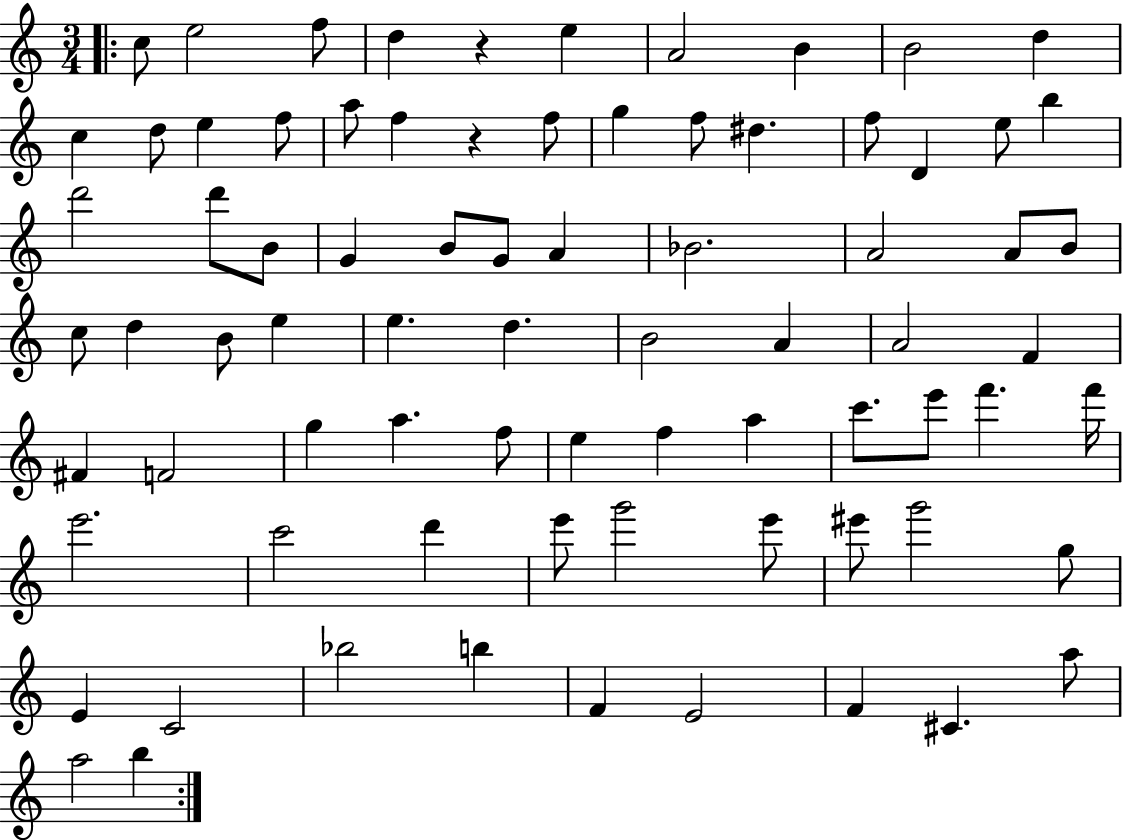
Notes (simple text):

C5/e E5/h F5/e D5/q R/q E5/q A4/h B4/q B4/h D5/q C5/q D5/e E5/q F5/e A5/e F5/q R/q F5/e G5/q F5/e D#5/q. F5/e D4/q E5/e B5/q D6/h D6/e B4/e G4/q B4/e G4/e A4/q Bb4/h. A4/h A4/e B4/e C5/e D5/q B4/e E5/q E5/q. D5/q. B4/h A4/q A4/h F4/q F#4/q F4/h G5/q A5/q. F5/e E5/q F5/q A5/q C6/e. E6/e F6/q. F6/s E6/h. C6/h D6/q E6/e G6/h E6/e E#6/e G6/h G5/e E4/q C4/h Bb5/h B5/q F4/q E4/h F4/q C#4/q. A5/e A5/h B5/q